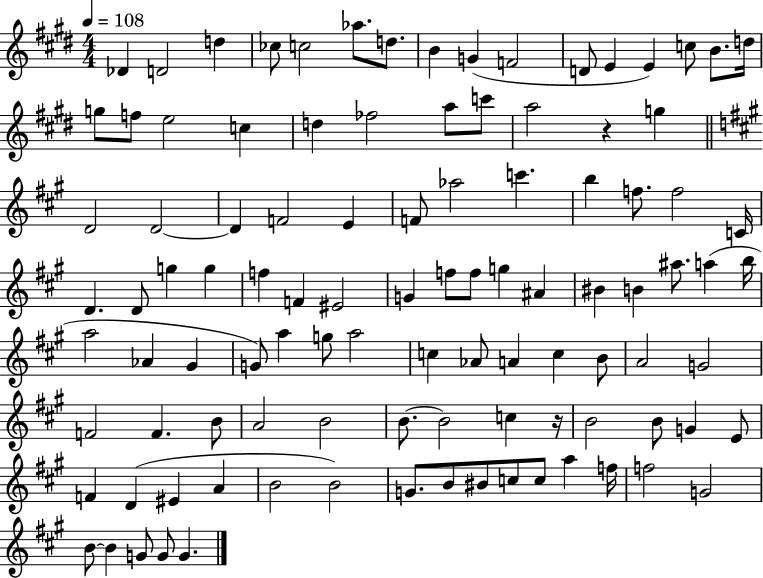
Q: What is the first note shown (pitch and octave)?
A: Db4